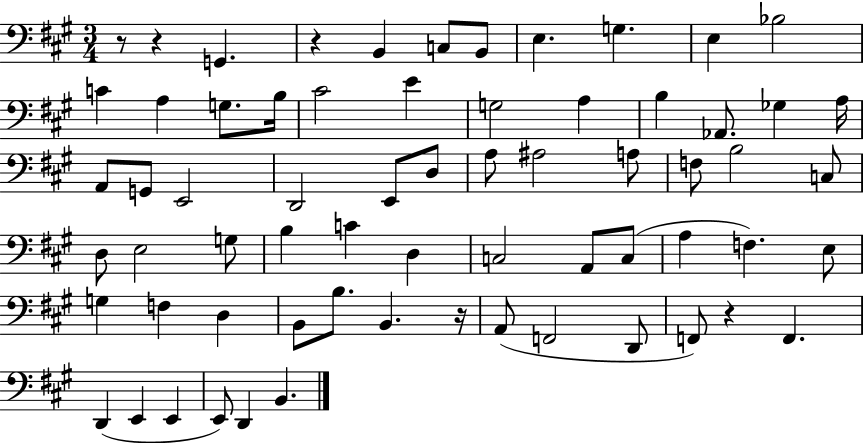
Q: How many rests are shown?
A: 5